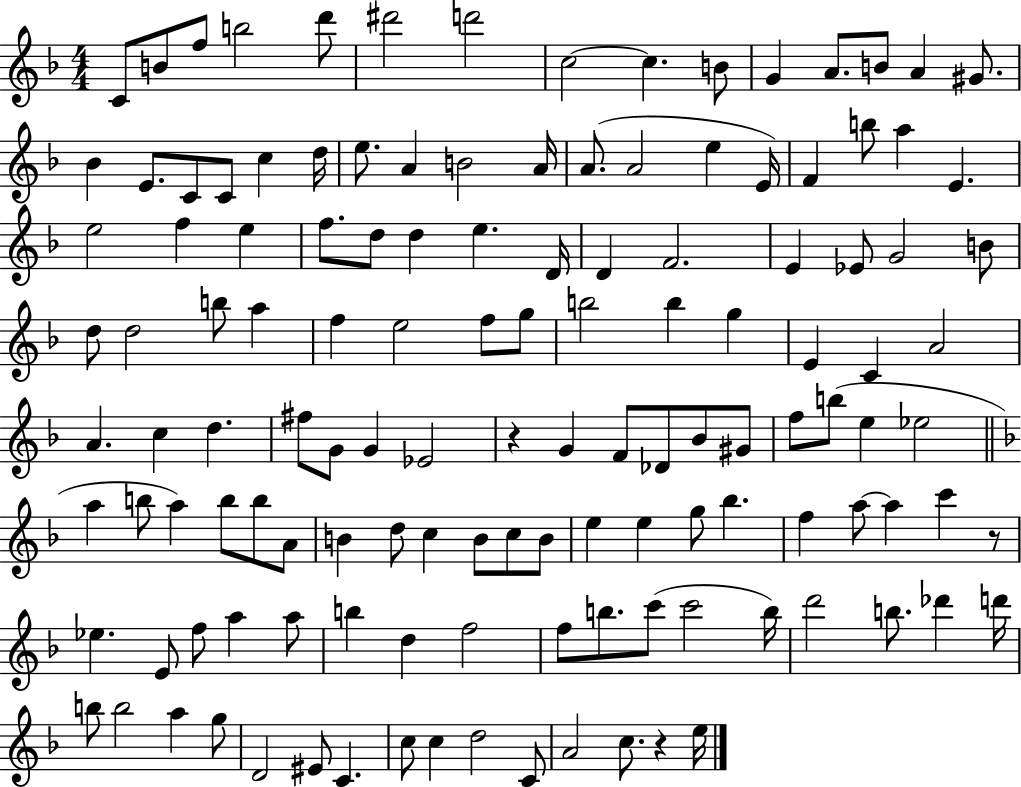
X:1
T:
M:4/4
L:1/8
K:F
C =B f =b4 d' | ^d'4 =d'4 | c4- c3 =B | G2 A3/2 =B A2 ^G3/2 |
B2 E3/2 C C c2 d/2 | e3/2 A2 =B4 A/2 | (A3/2 A4 e2 E/2) | F2 =b a2 E3 |
e4 f2 e2 | f3/2 d d2 e3 D/2 | D2 F6 | E2 _E G4 =B |
d d4 =b a2 | f2 e4 f g | =b4 =b2 g2 | E2 C2 A4 |
A3 c2 d3 | ^f G G2 _E4 | z2 G2 F _D B ^G | f (=b e2 _e4 ||
K:Dm
a2 =b a2) =b =b A | =B2 d c2 =B c =B | e2 e2 g b3 | f2 a- a2 c'2 z |
_e3 =E f a2 a | =b2 d2 f4 | f =b3/2 (c' c'4 =b/2) | d'4 =b3/2 _d'2 =d'/2 |
=b =b4 a2 g | D4 ^E C3 | c c2 d4 C | A4 c3/2 z2 e/2 |]